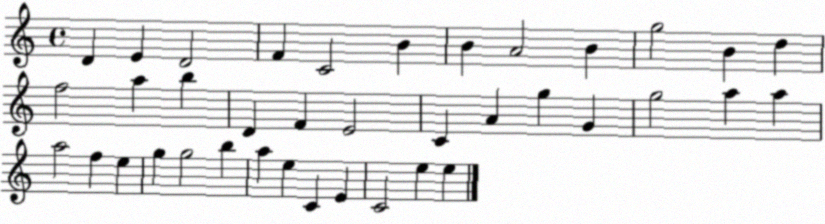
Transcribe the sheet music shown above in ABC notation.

X:1
T:
M:C
L:1/8
K:C
D2 E2 D4 | F2 C4 B2 | B2 A4 B2 | g4 B2 d2 |
f4 a2 b2 | D2 F2 E4 | C2 A2 g2 G2 | g4 a2 a2 |
a4 f2 e2 | g2 g4 b2 | a2 e2 C2 E2 | C4 e2 e2 |]